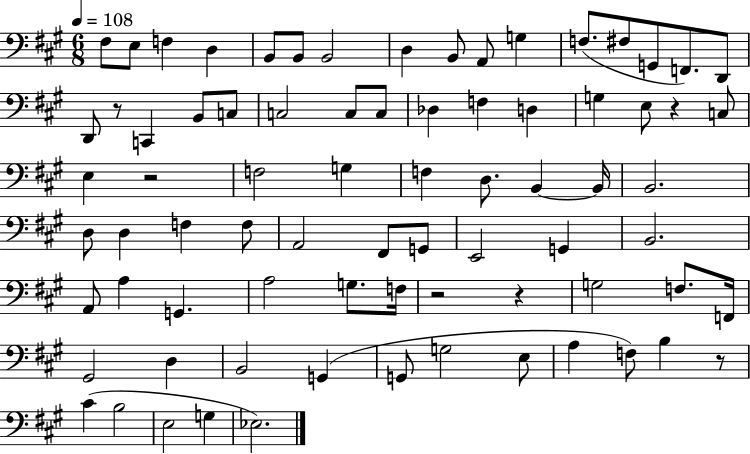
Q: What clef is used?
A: bass